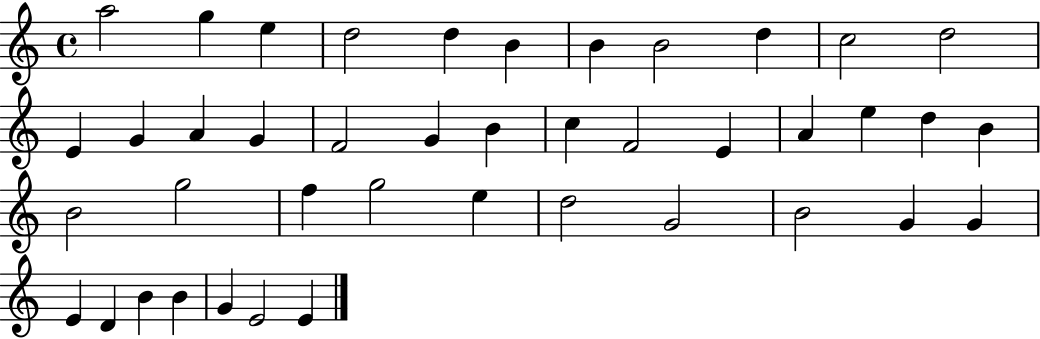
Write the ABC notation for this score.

X:1
T:
M:C
L:1/8
K:C
a4 g2 e2 | d4 d2 B2 | B2 B4 d2 | c4 d4 |
E2 G2 A2 G2 | F4 G2 B2 | c2 F4 E2 | A2 e2 d2 B2 |
B4 g4 | f2 g4 e2 | d4 G4 | B4 G2 G2 |
E2 D2 B2 B2 | G2 E4 E2 |]